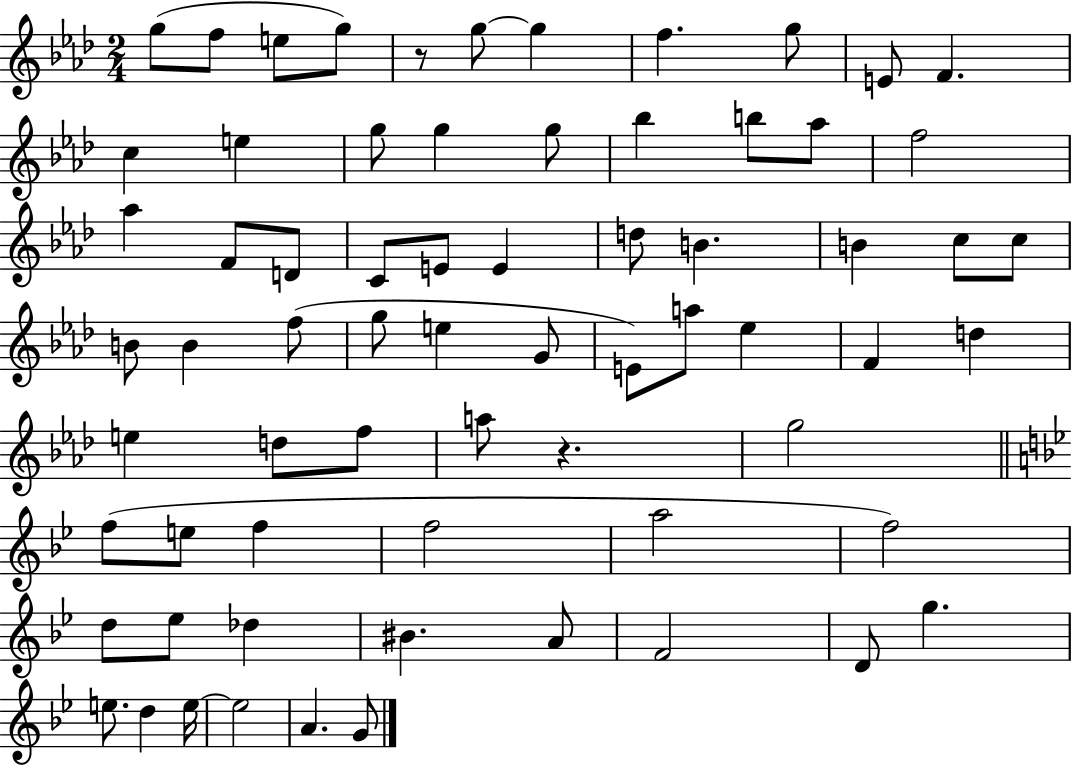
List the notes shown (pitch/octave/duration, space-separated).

G5/e F5/e E5/e G5/e R/e G5/e G5/q F5/q. G5/e E4/e F4/q. C5/q E5/q G5/e G5/q G5/e Bb5/q B5/e Ab5/e F5/h Ab5/q F4/e D4/e C4/e E4/e E4/q D5/e B4/q. B4/q C5/e C5/e B4/e B4/q F5/e G5/e E5/q G4/e E4/e A5/e Eb5/q F4/q D5/q E5/q D5/e F5/e A5/e R/q. G5/h F5/e E5/e F5/q F5/h A5/h F5/h D5/e Eb5/e Db5/q B#4/q. A4/e F4/h D4/e G5/q. E5/e. D5/q E5/s E5/h A4/q. G4/e